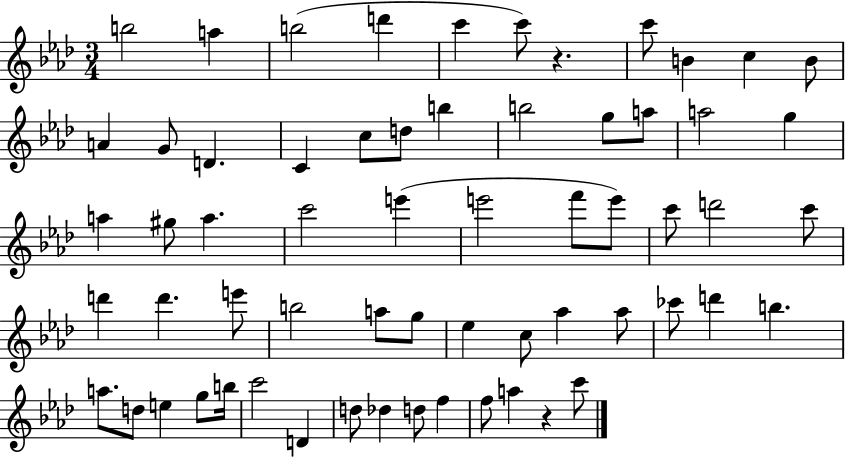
B5/h A5/q B5/h D6/q C6/q C6/e R/q. C6/e B4/q C5/q B4/e A4/q G4/e D4/q. C4/q C5/e D5/e B5/q B5/h G5/e A5/e A5/h G5/q A5/q G#5/e A5/q. C6/h E6/q E6/h F6/e E6/e C6/e D6/h C6/e D6/q D6/q. E6/e B5/h A5/e G5/e Eb5/q C5/e Ab5/q Ab5/e Cb6/e D6/q B5/q. A5/e. D5/e E5/q G5/e B5/s C6/h D4/q D5/e Db5/q D5/e F5/q F5/e A5/q R/q C6/e